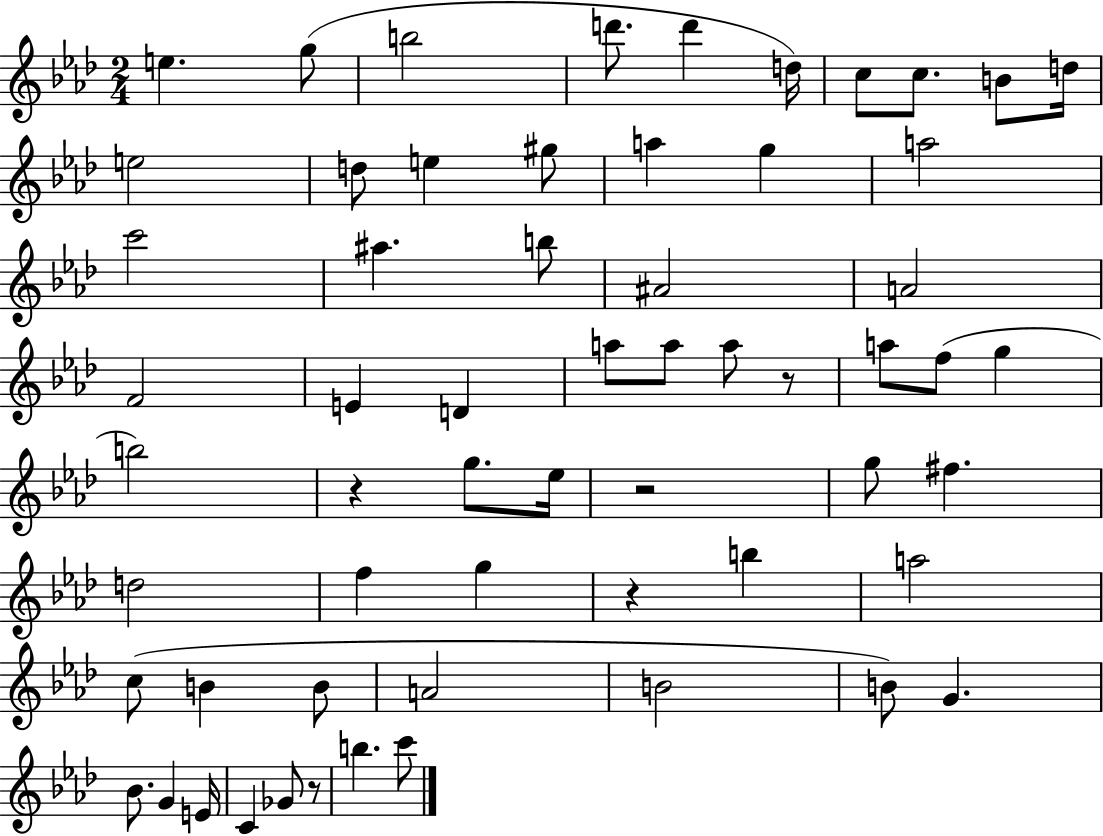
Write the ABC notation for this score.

X:1
T:
M:2/4
L:1/8
K:Ab
=e3 (g | =b4 | =d'3/2 =d'2 =d/2) | c c3/2 =B =d/2 |
=e4 | =d =e2 ^g | =a2 g2 | =a4 |
c'4 | ^a3 =b | ^A4 | =A4 |
F4 | =E2 =D2 | =a =a =a z | =a (f g2 |
=b4) | z2 g3/2 e/2 | z4 | g ^f3 |
=d4 | f2 g2 | z2 =b2 | =a4 |
(c =B2 =B | =A4 | =B4 | =B) G3 |
B3/2 G2 =E/2 | C2 _G z | =b3 c' |]